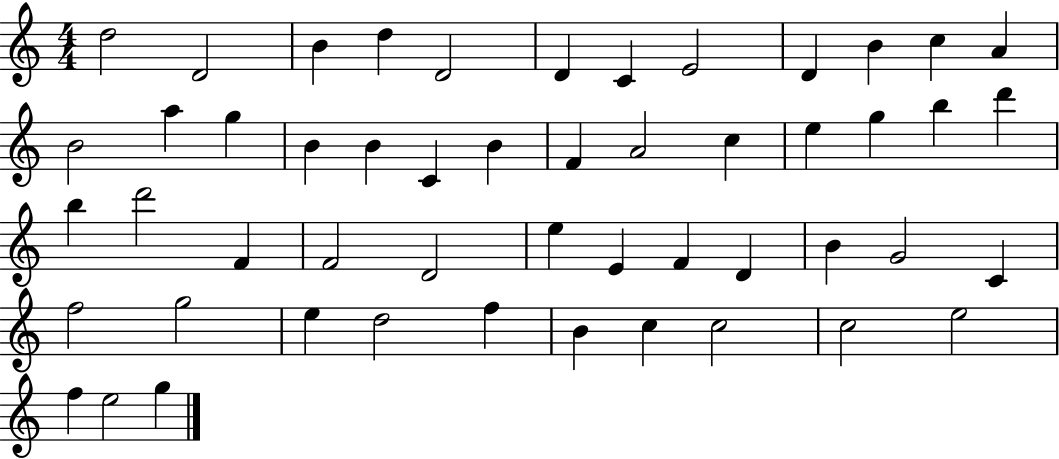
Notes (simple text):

D5/h D4/h B4/q D5/q D4/h D4/q C4/q E4/h D4/q B4/q C5/q A4/q B4/h A5/q G5/q B4/q B4/q C4/q B4/q F4/q A4/h C5/q E5/q G5/q B5/q D6/q B5/q D6/h F4/q F4/h D4/h E5/q E4/q F4/q D4/q B4/q G4/h C4/q F5/h G5/h E5/q D5/h F5/q B4/q C5/q C5/h C5/h E5/h F5/q E5/h G5/q